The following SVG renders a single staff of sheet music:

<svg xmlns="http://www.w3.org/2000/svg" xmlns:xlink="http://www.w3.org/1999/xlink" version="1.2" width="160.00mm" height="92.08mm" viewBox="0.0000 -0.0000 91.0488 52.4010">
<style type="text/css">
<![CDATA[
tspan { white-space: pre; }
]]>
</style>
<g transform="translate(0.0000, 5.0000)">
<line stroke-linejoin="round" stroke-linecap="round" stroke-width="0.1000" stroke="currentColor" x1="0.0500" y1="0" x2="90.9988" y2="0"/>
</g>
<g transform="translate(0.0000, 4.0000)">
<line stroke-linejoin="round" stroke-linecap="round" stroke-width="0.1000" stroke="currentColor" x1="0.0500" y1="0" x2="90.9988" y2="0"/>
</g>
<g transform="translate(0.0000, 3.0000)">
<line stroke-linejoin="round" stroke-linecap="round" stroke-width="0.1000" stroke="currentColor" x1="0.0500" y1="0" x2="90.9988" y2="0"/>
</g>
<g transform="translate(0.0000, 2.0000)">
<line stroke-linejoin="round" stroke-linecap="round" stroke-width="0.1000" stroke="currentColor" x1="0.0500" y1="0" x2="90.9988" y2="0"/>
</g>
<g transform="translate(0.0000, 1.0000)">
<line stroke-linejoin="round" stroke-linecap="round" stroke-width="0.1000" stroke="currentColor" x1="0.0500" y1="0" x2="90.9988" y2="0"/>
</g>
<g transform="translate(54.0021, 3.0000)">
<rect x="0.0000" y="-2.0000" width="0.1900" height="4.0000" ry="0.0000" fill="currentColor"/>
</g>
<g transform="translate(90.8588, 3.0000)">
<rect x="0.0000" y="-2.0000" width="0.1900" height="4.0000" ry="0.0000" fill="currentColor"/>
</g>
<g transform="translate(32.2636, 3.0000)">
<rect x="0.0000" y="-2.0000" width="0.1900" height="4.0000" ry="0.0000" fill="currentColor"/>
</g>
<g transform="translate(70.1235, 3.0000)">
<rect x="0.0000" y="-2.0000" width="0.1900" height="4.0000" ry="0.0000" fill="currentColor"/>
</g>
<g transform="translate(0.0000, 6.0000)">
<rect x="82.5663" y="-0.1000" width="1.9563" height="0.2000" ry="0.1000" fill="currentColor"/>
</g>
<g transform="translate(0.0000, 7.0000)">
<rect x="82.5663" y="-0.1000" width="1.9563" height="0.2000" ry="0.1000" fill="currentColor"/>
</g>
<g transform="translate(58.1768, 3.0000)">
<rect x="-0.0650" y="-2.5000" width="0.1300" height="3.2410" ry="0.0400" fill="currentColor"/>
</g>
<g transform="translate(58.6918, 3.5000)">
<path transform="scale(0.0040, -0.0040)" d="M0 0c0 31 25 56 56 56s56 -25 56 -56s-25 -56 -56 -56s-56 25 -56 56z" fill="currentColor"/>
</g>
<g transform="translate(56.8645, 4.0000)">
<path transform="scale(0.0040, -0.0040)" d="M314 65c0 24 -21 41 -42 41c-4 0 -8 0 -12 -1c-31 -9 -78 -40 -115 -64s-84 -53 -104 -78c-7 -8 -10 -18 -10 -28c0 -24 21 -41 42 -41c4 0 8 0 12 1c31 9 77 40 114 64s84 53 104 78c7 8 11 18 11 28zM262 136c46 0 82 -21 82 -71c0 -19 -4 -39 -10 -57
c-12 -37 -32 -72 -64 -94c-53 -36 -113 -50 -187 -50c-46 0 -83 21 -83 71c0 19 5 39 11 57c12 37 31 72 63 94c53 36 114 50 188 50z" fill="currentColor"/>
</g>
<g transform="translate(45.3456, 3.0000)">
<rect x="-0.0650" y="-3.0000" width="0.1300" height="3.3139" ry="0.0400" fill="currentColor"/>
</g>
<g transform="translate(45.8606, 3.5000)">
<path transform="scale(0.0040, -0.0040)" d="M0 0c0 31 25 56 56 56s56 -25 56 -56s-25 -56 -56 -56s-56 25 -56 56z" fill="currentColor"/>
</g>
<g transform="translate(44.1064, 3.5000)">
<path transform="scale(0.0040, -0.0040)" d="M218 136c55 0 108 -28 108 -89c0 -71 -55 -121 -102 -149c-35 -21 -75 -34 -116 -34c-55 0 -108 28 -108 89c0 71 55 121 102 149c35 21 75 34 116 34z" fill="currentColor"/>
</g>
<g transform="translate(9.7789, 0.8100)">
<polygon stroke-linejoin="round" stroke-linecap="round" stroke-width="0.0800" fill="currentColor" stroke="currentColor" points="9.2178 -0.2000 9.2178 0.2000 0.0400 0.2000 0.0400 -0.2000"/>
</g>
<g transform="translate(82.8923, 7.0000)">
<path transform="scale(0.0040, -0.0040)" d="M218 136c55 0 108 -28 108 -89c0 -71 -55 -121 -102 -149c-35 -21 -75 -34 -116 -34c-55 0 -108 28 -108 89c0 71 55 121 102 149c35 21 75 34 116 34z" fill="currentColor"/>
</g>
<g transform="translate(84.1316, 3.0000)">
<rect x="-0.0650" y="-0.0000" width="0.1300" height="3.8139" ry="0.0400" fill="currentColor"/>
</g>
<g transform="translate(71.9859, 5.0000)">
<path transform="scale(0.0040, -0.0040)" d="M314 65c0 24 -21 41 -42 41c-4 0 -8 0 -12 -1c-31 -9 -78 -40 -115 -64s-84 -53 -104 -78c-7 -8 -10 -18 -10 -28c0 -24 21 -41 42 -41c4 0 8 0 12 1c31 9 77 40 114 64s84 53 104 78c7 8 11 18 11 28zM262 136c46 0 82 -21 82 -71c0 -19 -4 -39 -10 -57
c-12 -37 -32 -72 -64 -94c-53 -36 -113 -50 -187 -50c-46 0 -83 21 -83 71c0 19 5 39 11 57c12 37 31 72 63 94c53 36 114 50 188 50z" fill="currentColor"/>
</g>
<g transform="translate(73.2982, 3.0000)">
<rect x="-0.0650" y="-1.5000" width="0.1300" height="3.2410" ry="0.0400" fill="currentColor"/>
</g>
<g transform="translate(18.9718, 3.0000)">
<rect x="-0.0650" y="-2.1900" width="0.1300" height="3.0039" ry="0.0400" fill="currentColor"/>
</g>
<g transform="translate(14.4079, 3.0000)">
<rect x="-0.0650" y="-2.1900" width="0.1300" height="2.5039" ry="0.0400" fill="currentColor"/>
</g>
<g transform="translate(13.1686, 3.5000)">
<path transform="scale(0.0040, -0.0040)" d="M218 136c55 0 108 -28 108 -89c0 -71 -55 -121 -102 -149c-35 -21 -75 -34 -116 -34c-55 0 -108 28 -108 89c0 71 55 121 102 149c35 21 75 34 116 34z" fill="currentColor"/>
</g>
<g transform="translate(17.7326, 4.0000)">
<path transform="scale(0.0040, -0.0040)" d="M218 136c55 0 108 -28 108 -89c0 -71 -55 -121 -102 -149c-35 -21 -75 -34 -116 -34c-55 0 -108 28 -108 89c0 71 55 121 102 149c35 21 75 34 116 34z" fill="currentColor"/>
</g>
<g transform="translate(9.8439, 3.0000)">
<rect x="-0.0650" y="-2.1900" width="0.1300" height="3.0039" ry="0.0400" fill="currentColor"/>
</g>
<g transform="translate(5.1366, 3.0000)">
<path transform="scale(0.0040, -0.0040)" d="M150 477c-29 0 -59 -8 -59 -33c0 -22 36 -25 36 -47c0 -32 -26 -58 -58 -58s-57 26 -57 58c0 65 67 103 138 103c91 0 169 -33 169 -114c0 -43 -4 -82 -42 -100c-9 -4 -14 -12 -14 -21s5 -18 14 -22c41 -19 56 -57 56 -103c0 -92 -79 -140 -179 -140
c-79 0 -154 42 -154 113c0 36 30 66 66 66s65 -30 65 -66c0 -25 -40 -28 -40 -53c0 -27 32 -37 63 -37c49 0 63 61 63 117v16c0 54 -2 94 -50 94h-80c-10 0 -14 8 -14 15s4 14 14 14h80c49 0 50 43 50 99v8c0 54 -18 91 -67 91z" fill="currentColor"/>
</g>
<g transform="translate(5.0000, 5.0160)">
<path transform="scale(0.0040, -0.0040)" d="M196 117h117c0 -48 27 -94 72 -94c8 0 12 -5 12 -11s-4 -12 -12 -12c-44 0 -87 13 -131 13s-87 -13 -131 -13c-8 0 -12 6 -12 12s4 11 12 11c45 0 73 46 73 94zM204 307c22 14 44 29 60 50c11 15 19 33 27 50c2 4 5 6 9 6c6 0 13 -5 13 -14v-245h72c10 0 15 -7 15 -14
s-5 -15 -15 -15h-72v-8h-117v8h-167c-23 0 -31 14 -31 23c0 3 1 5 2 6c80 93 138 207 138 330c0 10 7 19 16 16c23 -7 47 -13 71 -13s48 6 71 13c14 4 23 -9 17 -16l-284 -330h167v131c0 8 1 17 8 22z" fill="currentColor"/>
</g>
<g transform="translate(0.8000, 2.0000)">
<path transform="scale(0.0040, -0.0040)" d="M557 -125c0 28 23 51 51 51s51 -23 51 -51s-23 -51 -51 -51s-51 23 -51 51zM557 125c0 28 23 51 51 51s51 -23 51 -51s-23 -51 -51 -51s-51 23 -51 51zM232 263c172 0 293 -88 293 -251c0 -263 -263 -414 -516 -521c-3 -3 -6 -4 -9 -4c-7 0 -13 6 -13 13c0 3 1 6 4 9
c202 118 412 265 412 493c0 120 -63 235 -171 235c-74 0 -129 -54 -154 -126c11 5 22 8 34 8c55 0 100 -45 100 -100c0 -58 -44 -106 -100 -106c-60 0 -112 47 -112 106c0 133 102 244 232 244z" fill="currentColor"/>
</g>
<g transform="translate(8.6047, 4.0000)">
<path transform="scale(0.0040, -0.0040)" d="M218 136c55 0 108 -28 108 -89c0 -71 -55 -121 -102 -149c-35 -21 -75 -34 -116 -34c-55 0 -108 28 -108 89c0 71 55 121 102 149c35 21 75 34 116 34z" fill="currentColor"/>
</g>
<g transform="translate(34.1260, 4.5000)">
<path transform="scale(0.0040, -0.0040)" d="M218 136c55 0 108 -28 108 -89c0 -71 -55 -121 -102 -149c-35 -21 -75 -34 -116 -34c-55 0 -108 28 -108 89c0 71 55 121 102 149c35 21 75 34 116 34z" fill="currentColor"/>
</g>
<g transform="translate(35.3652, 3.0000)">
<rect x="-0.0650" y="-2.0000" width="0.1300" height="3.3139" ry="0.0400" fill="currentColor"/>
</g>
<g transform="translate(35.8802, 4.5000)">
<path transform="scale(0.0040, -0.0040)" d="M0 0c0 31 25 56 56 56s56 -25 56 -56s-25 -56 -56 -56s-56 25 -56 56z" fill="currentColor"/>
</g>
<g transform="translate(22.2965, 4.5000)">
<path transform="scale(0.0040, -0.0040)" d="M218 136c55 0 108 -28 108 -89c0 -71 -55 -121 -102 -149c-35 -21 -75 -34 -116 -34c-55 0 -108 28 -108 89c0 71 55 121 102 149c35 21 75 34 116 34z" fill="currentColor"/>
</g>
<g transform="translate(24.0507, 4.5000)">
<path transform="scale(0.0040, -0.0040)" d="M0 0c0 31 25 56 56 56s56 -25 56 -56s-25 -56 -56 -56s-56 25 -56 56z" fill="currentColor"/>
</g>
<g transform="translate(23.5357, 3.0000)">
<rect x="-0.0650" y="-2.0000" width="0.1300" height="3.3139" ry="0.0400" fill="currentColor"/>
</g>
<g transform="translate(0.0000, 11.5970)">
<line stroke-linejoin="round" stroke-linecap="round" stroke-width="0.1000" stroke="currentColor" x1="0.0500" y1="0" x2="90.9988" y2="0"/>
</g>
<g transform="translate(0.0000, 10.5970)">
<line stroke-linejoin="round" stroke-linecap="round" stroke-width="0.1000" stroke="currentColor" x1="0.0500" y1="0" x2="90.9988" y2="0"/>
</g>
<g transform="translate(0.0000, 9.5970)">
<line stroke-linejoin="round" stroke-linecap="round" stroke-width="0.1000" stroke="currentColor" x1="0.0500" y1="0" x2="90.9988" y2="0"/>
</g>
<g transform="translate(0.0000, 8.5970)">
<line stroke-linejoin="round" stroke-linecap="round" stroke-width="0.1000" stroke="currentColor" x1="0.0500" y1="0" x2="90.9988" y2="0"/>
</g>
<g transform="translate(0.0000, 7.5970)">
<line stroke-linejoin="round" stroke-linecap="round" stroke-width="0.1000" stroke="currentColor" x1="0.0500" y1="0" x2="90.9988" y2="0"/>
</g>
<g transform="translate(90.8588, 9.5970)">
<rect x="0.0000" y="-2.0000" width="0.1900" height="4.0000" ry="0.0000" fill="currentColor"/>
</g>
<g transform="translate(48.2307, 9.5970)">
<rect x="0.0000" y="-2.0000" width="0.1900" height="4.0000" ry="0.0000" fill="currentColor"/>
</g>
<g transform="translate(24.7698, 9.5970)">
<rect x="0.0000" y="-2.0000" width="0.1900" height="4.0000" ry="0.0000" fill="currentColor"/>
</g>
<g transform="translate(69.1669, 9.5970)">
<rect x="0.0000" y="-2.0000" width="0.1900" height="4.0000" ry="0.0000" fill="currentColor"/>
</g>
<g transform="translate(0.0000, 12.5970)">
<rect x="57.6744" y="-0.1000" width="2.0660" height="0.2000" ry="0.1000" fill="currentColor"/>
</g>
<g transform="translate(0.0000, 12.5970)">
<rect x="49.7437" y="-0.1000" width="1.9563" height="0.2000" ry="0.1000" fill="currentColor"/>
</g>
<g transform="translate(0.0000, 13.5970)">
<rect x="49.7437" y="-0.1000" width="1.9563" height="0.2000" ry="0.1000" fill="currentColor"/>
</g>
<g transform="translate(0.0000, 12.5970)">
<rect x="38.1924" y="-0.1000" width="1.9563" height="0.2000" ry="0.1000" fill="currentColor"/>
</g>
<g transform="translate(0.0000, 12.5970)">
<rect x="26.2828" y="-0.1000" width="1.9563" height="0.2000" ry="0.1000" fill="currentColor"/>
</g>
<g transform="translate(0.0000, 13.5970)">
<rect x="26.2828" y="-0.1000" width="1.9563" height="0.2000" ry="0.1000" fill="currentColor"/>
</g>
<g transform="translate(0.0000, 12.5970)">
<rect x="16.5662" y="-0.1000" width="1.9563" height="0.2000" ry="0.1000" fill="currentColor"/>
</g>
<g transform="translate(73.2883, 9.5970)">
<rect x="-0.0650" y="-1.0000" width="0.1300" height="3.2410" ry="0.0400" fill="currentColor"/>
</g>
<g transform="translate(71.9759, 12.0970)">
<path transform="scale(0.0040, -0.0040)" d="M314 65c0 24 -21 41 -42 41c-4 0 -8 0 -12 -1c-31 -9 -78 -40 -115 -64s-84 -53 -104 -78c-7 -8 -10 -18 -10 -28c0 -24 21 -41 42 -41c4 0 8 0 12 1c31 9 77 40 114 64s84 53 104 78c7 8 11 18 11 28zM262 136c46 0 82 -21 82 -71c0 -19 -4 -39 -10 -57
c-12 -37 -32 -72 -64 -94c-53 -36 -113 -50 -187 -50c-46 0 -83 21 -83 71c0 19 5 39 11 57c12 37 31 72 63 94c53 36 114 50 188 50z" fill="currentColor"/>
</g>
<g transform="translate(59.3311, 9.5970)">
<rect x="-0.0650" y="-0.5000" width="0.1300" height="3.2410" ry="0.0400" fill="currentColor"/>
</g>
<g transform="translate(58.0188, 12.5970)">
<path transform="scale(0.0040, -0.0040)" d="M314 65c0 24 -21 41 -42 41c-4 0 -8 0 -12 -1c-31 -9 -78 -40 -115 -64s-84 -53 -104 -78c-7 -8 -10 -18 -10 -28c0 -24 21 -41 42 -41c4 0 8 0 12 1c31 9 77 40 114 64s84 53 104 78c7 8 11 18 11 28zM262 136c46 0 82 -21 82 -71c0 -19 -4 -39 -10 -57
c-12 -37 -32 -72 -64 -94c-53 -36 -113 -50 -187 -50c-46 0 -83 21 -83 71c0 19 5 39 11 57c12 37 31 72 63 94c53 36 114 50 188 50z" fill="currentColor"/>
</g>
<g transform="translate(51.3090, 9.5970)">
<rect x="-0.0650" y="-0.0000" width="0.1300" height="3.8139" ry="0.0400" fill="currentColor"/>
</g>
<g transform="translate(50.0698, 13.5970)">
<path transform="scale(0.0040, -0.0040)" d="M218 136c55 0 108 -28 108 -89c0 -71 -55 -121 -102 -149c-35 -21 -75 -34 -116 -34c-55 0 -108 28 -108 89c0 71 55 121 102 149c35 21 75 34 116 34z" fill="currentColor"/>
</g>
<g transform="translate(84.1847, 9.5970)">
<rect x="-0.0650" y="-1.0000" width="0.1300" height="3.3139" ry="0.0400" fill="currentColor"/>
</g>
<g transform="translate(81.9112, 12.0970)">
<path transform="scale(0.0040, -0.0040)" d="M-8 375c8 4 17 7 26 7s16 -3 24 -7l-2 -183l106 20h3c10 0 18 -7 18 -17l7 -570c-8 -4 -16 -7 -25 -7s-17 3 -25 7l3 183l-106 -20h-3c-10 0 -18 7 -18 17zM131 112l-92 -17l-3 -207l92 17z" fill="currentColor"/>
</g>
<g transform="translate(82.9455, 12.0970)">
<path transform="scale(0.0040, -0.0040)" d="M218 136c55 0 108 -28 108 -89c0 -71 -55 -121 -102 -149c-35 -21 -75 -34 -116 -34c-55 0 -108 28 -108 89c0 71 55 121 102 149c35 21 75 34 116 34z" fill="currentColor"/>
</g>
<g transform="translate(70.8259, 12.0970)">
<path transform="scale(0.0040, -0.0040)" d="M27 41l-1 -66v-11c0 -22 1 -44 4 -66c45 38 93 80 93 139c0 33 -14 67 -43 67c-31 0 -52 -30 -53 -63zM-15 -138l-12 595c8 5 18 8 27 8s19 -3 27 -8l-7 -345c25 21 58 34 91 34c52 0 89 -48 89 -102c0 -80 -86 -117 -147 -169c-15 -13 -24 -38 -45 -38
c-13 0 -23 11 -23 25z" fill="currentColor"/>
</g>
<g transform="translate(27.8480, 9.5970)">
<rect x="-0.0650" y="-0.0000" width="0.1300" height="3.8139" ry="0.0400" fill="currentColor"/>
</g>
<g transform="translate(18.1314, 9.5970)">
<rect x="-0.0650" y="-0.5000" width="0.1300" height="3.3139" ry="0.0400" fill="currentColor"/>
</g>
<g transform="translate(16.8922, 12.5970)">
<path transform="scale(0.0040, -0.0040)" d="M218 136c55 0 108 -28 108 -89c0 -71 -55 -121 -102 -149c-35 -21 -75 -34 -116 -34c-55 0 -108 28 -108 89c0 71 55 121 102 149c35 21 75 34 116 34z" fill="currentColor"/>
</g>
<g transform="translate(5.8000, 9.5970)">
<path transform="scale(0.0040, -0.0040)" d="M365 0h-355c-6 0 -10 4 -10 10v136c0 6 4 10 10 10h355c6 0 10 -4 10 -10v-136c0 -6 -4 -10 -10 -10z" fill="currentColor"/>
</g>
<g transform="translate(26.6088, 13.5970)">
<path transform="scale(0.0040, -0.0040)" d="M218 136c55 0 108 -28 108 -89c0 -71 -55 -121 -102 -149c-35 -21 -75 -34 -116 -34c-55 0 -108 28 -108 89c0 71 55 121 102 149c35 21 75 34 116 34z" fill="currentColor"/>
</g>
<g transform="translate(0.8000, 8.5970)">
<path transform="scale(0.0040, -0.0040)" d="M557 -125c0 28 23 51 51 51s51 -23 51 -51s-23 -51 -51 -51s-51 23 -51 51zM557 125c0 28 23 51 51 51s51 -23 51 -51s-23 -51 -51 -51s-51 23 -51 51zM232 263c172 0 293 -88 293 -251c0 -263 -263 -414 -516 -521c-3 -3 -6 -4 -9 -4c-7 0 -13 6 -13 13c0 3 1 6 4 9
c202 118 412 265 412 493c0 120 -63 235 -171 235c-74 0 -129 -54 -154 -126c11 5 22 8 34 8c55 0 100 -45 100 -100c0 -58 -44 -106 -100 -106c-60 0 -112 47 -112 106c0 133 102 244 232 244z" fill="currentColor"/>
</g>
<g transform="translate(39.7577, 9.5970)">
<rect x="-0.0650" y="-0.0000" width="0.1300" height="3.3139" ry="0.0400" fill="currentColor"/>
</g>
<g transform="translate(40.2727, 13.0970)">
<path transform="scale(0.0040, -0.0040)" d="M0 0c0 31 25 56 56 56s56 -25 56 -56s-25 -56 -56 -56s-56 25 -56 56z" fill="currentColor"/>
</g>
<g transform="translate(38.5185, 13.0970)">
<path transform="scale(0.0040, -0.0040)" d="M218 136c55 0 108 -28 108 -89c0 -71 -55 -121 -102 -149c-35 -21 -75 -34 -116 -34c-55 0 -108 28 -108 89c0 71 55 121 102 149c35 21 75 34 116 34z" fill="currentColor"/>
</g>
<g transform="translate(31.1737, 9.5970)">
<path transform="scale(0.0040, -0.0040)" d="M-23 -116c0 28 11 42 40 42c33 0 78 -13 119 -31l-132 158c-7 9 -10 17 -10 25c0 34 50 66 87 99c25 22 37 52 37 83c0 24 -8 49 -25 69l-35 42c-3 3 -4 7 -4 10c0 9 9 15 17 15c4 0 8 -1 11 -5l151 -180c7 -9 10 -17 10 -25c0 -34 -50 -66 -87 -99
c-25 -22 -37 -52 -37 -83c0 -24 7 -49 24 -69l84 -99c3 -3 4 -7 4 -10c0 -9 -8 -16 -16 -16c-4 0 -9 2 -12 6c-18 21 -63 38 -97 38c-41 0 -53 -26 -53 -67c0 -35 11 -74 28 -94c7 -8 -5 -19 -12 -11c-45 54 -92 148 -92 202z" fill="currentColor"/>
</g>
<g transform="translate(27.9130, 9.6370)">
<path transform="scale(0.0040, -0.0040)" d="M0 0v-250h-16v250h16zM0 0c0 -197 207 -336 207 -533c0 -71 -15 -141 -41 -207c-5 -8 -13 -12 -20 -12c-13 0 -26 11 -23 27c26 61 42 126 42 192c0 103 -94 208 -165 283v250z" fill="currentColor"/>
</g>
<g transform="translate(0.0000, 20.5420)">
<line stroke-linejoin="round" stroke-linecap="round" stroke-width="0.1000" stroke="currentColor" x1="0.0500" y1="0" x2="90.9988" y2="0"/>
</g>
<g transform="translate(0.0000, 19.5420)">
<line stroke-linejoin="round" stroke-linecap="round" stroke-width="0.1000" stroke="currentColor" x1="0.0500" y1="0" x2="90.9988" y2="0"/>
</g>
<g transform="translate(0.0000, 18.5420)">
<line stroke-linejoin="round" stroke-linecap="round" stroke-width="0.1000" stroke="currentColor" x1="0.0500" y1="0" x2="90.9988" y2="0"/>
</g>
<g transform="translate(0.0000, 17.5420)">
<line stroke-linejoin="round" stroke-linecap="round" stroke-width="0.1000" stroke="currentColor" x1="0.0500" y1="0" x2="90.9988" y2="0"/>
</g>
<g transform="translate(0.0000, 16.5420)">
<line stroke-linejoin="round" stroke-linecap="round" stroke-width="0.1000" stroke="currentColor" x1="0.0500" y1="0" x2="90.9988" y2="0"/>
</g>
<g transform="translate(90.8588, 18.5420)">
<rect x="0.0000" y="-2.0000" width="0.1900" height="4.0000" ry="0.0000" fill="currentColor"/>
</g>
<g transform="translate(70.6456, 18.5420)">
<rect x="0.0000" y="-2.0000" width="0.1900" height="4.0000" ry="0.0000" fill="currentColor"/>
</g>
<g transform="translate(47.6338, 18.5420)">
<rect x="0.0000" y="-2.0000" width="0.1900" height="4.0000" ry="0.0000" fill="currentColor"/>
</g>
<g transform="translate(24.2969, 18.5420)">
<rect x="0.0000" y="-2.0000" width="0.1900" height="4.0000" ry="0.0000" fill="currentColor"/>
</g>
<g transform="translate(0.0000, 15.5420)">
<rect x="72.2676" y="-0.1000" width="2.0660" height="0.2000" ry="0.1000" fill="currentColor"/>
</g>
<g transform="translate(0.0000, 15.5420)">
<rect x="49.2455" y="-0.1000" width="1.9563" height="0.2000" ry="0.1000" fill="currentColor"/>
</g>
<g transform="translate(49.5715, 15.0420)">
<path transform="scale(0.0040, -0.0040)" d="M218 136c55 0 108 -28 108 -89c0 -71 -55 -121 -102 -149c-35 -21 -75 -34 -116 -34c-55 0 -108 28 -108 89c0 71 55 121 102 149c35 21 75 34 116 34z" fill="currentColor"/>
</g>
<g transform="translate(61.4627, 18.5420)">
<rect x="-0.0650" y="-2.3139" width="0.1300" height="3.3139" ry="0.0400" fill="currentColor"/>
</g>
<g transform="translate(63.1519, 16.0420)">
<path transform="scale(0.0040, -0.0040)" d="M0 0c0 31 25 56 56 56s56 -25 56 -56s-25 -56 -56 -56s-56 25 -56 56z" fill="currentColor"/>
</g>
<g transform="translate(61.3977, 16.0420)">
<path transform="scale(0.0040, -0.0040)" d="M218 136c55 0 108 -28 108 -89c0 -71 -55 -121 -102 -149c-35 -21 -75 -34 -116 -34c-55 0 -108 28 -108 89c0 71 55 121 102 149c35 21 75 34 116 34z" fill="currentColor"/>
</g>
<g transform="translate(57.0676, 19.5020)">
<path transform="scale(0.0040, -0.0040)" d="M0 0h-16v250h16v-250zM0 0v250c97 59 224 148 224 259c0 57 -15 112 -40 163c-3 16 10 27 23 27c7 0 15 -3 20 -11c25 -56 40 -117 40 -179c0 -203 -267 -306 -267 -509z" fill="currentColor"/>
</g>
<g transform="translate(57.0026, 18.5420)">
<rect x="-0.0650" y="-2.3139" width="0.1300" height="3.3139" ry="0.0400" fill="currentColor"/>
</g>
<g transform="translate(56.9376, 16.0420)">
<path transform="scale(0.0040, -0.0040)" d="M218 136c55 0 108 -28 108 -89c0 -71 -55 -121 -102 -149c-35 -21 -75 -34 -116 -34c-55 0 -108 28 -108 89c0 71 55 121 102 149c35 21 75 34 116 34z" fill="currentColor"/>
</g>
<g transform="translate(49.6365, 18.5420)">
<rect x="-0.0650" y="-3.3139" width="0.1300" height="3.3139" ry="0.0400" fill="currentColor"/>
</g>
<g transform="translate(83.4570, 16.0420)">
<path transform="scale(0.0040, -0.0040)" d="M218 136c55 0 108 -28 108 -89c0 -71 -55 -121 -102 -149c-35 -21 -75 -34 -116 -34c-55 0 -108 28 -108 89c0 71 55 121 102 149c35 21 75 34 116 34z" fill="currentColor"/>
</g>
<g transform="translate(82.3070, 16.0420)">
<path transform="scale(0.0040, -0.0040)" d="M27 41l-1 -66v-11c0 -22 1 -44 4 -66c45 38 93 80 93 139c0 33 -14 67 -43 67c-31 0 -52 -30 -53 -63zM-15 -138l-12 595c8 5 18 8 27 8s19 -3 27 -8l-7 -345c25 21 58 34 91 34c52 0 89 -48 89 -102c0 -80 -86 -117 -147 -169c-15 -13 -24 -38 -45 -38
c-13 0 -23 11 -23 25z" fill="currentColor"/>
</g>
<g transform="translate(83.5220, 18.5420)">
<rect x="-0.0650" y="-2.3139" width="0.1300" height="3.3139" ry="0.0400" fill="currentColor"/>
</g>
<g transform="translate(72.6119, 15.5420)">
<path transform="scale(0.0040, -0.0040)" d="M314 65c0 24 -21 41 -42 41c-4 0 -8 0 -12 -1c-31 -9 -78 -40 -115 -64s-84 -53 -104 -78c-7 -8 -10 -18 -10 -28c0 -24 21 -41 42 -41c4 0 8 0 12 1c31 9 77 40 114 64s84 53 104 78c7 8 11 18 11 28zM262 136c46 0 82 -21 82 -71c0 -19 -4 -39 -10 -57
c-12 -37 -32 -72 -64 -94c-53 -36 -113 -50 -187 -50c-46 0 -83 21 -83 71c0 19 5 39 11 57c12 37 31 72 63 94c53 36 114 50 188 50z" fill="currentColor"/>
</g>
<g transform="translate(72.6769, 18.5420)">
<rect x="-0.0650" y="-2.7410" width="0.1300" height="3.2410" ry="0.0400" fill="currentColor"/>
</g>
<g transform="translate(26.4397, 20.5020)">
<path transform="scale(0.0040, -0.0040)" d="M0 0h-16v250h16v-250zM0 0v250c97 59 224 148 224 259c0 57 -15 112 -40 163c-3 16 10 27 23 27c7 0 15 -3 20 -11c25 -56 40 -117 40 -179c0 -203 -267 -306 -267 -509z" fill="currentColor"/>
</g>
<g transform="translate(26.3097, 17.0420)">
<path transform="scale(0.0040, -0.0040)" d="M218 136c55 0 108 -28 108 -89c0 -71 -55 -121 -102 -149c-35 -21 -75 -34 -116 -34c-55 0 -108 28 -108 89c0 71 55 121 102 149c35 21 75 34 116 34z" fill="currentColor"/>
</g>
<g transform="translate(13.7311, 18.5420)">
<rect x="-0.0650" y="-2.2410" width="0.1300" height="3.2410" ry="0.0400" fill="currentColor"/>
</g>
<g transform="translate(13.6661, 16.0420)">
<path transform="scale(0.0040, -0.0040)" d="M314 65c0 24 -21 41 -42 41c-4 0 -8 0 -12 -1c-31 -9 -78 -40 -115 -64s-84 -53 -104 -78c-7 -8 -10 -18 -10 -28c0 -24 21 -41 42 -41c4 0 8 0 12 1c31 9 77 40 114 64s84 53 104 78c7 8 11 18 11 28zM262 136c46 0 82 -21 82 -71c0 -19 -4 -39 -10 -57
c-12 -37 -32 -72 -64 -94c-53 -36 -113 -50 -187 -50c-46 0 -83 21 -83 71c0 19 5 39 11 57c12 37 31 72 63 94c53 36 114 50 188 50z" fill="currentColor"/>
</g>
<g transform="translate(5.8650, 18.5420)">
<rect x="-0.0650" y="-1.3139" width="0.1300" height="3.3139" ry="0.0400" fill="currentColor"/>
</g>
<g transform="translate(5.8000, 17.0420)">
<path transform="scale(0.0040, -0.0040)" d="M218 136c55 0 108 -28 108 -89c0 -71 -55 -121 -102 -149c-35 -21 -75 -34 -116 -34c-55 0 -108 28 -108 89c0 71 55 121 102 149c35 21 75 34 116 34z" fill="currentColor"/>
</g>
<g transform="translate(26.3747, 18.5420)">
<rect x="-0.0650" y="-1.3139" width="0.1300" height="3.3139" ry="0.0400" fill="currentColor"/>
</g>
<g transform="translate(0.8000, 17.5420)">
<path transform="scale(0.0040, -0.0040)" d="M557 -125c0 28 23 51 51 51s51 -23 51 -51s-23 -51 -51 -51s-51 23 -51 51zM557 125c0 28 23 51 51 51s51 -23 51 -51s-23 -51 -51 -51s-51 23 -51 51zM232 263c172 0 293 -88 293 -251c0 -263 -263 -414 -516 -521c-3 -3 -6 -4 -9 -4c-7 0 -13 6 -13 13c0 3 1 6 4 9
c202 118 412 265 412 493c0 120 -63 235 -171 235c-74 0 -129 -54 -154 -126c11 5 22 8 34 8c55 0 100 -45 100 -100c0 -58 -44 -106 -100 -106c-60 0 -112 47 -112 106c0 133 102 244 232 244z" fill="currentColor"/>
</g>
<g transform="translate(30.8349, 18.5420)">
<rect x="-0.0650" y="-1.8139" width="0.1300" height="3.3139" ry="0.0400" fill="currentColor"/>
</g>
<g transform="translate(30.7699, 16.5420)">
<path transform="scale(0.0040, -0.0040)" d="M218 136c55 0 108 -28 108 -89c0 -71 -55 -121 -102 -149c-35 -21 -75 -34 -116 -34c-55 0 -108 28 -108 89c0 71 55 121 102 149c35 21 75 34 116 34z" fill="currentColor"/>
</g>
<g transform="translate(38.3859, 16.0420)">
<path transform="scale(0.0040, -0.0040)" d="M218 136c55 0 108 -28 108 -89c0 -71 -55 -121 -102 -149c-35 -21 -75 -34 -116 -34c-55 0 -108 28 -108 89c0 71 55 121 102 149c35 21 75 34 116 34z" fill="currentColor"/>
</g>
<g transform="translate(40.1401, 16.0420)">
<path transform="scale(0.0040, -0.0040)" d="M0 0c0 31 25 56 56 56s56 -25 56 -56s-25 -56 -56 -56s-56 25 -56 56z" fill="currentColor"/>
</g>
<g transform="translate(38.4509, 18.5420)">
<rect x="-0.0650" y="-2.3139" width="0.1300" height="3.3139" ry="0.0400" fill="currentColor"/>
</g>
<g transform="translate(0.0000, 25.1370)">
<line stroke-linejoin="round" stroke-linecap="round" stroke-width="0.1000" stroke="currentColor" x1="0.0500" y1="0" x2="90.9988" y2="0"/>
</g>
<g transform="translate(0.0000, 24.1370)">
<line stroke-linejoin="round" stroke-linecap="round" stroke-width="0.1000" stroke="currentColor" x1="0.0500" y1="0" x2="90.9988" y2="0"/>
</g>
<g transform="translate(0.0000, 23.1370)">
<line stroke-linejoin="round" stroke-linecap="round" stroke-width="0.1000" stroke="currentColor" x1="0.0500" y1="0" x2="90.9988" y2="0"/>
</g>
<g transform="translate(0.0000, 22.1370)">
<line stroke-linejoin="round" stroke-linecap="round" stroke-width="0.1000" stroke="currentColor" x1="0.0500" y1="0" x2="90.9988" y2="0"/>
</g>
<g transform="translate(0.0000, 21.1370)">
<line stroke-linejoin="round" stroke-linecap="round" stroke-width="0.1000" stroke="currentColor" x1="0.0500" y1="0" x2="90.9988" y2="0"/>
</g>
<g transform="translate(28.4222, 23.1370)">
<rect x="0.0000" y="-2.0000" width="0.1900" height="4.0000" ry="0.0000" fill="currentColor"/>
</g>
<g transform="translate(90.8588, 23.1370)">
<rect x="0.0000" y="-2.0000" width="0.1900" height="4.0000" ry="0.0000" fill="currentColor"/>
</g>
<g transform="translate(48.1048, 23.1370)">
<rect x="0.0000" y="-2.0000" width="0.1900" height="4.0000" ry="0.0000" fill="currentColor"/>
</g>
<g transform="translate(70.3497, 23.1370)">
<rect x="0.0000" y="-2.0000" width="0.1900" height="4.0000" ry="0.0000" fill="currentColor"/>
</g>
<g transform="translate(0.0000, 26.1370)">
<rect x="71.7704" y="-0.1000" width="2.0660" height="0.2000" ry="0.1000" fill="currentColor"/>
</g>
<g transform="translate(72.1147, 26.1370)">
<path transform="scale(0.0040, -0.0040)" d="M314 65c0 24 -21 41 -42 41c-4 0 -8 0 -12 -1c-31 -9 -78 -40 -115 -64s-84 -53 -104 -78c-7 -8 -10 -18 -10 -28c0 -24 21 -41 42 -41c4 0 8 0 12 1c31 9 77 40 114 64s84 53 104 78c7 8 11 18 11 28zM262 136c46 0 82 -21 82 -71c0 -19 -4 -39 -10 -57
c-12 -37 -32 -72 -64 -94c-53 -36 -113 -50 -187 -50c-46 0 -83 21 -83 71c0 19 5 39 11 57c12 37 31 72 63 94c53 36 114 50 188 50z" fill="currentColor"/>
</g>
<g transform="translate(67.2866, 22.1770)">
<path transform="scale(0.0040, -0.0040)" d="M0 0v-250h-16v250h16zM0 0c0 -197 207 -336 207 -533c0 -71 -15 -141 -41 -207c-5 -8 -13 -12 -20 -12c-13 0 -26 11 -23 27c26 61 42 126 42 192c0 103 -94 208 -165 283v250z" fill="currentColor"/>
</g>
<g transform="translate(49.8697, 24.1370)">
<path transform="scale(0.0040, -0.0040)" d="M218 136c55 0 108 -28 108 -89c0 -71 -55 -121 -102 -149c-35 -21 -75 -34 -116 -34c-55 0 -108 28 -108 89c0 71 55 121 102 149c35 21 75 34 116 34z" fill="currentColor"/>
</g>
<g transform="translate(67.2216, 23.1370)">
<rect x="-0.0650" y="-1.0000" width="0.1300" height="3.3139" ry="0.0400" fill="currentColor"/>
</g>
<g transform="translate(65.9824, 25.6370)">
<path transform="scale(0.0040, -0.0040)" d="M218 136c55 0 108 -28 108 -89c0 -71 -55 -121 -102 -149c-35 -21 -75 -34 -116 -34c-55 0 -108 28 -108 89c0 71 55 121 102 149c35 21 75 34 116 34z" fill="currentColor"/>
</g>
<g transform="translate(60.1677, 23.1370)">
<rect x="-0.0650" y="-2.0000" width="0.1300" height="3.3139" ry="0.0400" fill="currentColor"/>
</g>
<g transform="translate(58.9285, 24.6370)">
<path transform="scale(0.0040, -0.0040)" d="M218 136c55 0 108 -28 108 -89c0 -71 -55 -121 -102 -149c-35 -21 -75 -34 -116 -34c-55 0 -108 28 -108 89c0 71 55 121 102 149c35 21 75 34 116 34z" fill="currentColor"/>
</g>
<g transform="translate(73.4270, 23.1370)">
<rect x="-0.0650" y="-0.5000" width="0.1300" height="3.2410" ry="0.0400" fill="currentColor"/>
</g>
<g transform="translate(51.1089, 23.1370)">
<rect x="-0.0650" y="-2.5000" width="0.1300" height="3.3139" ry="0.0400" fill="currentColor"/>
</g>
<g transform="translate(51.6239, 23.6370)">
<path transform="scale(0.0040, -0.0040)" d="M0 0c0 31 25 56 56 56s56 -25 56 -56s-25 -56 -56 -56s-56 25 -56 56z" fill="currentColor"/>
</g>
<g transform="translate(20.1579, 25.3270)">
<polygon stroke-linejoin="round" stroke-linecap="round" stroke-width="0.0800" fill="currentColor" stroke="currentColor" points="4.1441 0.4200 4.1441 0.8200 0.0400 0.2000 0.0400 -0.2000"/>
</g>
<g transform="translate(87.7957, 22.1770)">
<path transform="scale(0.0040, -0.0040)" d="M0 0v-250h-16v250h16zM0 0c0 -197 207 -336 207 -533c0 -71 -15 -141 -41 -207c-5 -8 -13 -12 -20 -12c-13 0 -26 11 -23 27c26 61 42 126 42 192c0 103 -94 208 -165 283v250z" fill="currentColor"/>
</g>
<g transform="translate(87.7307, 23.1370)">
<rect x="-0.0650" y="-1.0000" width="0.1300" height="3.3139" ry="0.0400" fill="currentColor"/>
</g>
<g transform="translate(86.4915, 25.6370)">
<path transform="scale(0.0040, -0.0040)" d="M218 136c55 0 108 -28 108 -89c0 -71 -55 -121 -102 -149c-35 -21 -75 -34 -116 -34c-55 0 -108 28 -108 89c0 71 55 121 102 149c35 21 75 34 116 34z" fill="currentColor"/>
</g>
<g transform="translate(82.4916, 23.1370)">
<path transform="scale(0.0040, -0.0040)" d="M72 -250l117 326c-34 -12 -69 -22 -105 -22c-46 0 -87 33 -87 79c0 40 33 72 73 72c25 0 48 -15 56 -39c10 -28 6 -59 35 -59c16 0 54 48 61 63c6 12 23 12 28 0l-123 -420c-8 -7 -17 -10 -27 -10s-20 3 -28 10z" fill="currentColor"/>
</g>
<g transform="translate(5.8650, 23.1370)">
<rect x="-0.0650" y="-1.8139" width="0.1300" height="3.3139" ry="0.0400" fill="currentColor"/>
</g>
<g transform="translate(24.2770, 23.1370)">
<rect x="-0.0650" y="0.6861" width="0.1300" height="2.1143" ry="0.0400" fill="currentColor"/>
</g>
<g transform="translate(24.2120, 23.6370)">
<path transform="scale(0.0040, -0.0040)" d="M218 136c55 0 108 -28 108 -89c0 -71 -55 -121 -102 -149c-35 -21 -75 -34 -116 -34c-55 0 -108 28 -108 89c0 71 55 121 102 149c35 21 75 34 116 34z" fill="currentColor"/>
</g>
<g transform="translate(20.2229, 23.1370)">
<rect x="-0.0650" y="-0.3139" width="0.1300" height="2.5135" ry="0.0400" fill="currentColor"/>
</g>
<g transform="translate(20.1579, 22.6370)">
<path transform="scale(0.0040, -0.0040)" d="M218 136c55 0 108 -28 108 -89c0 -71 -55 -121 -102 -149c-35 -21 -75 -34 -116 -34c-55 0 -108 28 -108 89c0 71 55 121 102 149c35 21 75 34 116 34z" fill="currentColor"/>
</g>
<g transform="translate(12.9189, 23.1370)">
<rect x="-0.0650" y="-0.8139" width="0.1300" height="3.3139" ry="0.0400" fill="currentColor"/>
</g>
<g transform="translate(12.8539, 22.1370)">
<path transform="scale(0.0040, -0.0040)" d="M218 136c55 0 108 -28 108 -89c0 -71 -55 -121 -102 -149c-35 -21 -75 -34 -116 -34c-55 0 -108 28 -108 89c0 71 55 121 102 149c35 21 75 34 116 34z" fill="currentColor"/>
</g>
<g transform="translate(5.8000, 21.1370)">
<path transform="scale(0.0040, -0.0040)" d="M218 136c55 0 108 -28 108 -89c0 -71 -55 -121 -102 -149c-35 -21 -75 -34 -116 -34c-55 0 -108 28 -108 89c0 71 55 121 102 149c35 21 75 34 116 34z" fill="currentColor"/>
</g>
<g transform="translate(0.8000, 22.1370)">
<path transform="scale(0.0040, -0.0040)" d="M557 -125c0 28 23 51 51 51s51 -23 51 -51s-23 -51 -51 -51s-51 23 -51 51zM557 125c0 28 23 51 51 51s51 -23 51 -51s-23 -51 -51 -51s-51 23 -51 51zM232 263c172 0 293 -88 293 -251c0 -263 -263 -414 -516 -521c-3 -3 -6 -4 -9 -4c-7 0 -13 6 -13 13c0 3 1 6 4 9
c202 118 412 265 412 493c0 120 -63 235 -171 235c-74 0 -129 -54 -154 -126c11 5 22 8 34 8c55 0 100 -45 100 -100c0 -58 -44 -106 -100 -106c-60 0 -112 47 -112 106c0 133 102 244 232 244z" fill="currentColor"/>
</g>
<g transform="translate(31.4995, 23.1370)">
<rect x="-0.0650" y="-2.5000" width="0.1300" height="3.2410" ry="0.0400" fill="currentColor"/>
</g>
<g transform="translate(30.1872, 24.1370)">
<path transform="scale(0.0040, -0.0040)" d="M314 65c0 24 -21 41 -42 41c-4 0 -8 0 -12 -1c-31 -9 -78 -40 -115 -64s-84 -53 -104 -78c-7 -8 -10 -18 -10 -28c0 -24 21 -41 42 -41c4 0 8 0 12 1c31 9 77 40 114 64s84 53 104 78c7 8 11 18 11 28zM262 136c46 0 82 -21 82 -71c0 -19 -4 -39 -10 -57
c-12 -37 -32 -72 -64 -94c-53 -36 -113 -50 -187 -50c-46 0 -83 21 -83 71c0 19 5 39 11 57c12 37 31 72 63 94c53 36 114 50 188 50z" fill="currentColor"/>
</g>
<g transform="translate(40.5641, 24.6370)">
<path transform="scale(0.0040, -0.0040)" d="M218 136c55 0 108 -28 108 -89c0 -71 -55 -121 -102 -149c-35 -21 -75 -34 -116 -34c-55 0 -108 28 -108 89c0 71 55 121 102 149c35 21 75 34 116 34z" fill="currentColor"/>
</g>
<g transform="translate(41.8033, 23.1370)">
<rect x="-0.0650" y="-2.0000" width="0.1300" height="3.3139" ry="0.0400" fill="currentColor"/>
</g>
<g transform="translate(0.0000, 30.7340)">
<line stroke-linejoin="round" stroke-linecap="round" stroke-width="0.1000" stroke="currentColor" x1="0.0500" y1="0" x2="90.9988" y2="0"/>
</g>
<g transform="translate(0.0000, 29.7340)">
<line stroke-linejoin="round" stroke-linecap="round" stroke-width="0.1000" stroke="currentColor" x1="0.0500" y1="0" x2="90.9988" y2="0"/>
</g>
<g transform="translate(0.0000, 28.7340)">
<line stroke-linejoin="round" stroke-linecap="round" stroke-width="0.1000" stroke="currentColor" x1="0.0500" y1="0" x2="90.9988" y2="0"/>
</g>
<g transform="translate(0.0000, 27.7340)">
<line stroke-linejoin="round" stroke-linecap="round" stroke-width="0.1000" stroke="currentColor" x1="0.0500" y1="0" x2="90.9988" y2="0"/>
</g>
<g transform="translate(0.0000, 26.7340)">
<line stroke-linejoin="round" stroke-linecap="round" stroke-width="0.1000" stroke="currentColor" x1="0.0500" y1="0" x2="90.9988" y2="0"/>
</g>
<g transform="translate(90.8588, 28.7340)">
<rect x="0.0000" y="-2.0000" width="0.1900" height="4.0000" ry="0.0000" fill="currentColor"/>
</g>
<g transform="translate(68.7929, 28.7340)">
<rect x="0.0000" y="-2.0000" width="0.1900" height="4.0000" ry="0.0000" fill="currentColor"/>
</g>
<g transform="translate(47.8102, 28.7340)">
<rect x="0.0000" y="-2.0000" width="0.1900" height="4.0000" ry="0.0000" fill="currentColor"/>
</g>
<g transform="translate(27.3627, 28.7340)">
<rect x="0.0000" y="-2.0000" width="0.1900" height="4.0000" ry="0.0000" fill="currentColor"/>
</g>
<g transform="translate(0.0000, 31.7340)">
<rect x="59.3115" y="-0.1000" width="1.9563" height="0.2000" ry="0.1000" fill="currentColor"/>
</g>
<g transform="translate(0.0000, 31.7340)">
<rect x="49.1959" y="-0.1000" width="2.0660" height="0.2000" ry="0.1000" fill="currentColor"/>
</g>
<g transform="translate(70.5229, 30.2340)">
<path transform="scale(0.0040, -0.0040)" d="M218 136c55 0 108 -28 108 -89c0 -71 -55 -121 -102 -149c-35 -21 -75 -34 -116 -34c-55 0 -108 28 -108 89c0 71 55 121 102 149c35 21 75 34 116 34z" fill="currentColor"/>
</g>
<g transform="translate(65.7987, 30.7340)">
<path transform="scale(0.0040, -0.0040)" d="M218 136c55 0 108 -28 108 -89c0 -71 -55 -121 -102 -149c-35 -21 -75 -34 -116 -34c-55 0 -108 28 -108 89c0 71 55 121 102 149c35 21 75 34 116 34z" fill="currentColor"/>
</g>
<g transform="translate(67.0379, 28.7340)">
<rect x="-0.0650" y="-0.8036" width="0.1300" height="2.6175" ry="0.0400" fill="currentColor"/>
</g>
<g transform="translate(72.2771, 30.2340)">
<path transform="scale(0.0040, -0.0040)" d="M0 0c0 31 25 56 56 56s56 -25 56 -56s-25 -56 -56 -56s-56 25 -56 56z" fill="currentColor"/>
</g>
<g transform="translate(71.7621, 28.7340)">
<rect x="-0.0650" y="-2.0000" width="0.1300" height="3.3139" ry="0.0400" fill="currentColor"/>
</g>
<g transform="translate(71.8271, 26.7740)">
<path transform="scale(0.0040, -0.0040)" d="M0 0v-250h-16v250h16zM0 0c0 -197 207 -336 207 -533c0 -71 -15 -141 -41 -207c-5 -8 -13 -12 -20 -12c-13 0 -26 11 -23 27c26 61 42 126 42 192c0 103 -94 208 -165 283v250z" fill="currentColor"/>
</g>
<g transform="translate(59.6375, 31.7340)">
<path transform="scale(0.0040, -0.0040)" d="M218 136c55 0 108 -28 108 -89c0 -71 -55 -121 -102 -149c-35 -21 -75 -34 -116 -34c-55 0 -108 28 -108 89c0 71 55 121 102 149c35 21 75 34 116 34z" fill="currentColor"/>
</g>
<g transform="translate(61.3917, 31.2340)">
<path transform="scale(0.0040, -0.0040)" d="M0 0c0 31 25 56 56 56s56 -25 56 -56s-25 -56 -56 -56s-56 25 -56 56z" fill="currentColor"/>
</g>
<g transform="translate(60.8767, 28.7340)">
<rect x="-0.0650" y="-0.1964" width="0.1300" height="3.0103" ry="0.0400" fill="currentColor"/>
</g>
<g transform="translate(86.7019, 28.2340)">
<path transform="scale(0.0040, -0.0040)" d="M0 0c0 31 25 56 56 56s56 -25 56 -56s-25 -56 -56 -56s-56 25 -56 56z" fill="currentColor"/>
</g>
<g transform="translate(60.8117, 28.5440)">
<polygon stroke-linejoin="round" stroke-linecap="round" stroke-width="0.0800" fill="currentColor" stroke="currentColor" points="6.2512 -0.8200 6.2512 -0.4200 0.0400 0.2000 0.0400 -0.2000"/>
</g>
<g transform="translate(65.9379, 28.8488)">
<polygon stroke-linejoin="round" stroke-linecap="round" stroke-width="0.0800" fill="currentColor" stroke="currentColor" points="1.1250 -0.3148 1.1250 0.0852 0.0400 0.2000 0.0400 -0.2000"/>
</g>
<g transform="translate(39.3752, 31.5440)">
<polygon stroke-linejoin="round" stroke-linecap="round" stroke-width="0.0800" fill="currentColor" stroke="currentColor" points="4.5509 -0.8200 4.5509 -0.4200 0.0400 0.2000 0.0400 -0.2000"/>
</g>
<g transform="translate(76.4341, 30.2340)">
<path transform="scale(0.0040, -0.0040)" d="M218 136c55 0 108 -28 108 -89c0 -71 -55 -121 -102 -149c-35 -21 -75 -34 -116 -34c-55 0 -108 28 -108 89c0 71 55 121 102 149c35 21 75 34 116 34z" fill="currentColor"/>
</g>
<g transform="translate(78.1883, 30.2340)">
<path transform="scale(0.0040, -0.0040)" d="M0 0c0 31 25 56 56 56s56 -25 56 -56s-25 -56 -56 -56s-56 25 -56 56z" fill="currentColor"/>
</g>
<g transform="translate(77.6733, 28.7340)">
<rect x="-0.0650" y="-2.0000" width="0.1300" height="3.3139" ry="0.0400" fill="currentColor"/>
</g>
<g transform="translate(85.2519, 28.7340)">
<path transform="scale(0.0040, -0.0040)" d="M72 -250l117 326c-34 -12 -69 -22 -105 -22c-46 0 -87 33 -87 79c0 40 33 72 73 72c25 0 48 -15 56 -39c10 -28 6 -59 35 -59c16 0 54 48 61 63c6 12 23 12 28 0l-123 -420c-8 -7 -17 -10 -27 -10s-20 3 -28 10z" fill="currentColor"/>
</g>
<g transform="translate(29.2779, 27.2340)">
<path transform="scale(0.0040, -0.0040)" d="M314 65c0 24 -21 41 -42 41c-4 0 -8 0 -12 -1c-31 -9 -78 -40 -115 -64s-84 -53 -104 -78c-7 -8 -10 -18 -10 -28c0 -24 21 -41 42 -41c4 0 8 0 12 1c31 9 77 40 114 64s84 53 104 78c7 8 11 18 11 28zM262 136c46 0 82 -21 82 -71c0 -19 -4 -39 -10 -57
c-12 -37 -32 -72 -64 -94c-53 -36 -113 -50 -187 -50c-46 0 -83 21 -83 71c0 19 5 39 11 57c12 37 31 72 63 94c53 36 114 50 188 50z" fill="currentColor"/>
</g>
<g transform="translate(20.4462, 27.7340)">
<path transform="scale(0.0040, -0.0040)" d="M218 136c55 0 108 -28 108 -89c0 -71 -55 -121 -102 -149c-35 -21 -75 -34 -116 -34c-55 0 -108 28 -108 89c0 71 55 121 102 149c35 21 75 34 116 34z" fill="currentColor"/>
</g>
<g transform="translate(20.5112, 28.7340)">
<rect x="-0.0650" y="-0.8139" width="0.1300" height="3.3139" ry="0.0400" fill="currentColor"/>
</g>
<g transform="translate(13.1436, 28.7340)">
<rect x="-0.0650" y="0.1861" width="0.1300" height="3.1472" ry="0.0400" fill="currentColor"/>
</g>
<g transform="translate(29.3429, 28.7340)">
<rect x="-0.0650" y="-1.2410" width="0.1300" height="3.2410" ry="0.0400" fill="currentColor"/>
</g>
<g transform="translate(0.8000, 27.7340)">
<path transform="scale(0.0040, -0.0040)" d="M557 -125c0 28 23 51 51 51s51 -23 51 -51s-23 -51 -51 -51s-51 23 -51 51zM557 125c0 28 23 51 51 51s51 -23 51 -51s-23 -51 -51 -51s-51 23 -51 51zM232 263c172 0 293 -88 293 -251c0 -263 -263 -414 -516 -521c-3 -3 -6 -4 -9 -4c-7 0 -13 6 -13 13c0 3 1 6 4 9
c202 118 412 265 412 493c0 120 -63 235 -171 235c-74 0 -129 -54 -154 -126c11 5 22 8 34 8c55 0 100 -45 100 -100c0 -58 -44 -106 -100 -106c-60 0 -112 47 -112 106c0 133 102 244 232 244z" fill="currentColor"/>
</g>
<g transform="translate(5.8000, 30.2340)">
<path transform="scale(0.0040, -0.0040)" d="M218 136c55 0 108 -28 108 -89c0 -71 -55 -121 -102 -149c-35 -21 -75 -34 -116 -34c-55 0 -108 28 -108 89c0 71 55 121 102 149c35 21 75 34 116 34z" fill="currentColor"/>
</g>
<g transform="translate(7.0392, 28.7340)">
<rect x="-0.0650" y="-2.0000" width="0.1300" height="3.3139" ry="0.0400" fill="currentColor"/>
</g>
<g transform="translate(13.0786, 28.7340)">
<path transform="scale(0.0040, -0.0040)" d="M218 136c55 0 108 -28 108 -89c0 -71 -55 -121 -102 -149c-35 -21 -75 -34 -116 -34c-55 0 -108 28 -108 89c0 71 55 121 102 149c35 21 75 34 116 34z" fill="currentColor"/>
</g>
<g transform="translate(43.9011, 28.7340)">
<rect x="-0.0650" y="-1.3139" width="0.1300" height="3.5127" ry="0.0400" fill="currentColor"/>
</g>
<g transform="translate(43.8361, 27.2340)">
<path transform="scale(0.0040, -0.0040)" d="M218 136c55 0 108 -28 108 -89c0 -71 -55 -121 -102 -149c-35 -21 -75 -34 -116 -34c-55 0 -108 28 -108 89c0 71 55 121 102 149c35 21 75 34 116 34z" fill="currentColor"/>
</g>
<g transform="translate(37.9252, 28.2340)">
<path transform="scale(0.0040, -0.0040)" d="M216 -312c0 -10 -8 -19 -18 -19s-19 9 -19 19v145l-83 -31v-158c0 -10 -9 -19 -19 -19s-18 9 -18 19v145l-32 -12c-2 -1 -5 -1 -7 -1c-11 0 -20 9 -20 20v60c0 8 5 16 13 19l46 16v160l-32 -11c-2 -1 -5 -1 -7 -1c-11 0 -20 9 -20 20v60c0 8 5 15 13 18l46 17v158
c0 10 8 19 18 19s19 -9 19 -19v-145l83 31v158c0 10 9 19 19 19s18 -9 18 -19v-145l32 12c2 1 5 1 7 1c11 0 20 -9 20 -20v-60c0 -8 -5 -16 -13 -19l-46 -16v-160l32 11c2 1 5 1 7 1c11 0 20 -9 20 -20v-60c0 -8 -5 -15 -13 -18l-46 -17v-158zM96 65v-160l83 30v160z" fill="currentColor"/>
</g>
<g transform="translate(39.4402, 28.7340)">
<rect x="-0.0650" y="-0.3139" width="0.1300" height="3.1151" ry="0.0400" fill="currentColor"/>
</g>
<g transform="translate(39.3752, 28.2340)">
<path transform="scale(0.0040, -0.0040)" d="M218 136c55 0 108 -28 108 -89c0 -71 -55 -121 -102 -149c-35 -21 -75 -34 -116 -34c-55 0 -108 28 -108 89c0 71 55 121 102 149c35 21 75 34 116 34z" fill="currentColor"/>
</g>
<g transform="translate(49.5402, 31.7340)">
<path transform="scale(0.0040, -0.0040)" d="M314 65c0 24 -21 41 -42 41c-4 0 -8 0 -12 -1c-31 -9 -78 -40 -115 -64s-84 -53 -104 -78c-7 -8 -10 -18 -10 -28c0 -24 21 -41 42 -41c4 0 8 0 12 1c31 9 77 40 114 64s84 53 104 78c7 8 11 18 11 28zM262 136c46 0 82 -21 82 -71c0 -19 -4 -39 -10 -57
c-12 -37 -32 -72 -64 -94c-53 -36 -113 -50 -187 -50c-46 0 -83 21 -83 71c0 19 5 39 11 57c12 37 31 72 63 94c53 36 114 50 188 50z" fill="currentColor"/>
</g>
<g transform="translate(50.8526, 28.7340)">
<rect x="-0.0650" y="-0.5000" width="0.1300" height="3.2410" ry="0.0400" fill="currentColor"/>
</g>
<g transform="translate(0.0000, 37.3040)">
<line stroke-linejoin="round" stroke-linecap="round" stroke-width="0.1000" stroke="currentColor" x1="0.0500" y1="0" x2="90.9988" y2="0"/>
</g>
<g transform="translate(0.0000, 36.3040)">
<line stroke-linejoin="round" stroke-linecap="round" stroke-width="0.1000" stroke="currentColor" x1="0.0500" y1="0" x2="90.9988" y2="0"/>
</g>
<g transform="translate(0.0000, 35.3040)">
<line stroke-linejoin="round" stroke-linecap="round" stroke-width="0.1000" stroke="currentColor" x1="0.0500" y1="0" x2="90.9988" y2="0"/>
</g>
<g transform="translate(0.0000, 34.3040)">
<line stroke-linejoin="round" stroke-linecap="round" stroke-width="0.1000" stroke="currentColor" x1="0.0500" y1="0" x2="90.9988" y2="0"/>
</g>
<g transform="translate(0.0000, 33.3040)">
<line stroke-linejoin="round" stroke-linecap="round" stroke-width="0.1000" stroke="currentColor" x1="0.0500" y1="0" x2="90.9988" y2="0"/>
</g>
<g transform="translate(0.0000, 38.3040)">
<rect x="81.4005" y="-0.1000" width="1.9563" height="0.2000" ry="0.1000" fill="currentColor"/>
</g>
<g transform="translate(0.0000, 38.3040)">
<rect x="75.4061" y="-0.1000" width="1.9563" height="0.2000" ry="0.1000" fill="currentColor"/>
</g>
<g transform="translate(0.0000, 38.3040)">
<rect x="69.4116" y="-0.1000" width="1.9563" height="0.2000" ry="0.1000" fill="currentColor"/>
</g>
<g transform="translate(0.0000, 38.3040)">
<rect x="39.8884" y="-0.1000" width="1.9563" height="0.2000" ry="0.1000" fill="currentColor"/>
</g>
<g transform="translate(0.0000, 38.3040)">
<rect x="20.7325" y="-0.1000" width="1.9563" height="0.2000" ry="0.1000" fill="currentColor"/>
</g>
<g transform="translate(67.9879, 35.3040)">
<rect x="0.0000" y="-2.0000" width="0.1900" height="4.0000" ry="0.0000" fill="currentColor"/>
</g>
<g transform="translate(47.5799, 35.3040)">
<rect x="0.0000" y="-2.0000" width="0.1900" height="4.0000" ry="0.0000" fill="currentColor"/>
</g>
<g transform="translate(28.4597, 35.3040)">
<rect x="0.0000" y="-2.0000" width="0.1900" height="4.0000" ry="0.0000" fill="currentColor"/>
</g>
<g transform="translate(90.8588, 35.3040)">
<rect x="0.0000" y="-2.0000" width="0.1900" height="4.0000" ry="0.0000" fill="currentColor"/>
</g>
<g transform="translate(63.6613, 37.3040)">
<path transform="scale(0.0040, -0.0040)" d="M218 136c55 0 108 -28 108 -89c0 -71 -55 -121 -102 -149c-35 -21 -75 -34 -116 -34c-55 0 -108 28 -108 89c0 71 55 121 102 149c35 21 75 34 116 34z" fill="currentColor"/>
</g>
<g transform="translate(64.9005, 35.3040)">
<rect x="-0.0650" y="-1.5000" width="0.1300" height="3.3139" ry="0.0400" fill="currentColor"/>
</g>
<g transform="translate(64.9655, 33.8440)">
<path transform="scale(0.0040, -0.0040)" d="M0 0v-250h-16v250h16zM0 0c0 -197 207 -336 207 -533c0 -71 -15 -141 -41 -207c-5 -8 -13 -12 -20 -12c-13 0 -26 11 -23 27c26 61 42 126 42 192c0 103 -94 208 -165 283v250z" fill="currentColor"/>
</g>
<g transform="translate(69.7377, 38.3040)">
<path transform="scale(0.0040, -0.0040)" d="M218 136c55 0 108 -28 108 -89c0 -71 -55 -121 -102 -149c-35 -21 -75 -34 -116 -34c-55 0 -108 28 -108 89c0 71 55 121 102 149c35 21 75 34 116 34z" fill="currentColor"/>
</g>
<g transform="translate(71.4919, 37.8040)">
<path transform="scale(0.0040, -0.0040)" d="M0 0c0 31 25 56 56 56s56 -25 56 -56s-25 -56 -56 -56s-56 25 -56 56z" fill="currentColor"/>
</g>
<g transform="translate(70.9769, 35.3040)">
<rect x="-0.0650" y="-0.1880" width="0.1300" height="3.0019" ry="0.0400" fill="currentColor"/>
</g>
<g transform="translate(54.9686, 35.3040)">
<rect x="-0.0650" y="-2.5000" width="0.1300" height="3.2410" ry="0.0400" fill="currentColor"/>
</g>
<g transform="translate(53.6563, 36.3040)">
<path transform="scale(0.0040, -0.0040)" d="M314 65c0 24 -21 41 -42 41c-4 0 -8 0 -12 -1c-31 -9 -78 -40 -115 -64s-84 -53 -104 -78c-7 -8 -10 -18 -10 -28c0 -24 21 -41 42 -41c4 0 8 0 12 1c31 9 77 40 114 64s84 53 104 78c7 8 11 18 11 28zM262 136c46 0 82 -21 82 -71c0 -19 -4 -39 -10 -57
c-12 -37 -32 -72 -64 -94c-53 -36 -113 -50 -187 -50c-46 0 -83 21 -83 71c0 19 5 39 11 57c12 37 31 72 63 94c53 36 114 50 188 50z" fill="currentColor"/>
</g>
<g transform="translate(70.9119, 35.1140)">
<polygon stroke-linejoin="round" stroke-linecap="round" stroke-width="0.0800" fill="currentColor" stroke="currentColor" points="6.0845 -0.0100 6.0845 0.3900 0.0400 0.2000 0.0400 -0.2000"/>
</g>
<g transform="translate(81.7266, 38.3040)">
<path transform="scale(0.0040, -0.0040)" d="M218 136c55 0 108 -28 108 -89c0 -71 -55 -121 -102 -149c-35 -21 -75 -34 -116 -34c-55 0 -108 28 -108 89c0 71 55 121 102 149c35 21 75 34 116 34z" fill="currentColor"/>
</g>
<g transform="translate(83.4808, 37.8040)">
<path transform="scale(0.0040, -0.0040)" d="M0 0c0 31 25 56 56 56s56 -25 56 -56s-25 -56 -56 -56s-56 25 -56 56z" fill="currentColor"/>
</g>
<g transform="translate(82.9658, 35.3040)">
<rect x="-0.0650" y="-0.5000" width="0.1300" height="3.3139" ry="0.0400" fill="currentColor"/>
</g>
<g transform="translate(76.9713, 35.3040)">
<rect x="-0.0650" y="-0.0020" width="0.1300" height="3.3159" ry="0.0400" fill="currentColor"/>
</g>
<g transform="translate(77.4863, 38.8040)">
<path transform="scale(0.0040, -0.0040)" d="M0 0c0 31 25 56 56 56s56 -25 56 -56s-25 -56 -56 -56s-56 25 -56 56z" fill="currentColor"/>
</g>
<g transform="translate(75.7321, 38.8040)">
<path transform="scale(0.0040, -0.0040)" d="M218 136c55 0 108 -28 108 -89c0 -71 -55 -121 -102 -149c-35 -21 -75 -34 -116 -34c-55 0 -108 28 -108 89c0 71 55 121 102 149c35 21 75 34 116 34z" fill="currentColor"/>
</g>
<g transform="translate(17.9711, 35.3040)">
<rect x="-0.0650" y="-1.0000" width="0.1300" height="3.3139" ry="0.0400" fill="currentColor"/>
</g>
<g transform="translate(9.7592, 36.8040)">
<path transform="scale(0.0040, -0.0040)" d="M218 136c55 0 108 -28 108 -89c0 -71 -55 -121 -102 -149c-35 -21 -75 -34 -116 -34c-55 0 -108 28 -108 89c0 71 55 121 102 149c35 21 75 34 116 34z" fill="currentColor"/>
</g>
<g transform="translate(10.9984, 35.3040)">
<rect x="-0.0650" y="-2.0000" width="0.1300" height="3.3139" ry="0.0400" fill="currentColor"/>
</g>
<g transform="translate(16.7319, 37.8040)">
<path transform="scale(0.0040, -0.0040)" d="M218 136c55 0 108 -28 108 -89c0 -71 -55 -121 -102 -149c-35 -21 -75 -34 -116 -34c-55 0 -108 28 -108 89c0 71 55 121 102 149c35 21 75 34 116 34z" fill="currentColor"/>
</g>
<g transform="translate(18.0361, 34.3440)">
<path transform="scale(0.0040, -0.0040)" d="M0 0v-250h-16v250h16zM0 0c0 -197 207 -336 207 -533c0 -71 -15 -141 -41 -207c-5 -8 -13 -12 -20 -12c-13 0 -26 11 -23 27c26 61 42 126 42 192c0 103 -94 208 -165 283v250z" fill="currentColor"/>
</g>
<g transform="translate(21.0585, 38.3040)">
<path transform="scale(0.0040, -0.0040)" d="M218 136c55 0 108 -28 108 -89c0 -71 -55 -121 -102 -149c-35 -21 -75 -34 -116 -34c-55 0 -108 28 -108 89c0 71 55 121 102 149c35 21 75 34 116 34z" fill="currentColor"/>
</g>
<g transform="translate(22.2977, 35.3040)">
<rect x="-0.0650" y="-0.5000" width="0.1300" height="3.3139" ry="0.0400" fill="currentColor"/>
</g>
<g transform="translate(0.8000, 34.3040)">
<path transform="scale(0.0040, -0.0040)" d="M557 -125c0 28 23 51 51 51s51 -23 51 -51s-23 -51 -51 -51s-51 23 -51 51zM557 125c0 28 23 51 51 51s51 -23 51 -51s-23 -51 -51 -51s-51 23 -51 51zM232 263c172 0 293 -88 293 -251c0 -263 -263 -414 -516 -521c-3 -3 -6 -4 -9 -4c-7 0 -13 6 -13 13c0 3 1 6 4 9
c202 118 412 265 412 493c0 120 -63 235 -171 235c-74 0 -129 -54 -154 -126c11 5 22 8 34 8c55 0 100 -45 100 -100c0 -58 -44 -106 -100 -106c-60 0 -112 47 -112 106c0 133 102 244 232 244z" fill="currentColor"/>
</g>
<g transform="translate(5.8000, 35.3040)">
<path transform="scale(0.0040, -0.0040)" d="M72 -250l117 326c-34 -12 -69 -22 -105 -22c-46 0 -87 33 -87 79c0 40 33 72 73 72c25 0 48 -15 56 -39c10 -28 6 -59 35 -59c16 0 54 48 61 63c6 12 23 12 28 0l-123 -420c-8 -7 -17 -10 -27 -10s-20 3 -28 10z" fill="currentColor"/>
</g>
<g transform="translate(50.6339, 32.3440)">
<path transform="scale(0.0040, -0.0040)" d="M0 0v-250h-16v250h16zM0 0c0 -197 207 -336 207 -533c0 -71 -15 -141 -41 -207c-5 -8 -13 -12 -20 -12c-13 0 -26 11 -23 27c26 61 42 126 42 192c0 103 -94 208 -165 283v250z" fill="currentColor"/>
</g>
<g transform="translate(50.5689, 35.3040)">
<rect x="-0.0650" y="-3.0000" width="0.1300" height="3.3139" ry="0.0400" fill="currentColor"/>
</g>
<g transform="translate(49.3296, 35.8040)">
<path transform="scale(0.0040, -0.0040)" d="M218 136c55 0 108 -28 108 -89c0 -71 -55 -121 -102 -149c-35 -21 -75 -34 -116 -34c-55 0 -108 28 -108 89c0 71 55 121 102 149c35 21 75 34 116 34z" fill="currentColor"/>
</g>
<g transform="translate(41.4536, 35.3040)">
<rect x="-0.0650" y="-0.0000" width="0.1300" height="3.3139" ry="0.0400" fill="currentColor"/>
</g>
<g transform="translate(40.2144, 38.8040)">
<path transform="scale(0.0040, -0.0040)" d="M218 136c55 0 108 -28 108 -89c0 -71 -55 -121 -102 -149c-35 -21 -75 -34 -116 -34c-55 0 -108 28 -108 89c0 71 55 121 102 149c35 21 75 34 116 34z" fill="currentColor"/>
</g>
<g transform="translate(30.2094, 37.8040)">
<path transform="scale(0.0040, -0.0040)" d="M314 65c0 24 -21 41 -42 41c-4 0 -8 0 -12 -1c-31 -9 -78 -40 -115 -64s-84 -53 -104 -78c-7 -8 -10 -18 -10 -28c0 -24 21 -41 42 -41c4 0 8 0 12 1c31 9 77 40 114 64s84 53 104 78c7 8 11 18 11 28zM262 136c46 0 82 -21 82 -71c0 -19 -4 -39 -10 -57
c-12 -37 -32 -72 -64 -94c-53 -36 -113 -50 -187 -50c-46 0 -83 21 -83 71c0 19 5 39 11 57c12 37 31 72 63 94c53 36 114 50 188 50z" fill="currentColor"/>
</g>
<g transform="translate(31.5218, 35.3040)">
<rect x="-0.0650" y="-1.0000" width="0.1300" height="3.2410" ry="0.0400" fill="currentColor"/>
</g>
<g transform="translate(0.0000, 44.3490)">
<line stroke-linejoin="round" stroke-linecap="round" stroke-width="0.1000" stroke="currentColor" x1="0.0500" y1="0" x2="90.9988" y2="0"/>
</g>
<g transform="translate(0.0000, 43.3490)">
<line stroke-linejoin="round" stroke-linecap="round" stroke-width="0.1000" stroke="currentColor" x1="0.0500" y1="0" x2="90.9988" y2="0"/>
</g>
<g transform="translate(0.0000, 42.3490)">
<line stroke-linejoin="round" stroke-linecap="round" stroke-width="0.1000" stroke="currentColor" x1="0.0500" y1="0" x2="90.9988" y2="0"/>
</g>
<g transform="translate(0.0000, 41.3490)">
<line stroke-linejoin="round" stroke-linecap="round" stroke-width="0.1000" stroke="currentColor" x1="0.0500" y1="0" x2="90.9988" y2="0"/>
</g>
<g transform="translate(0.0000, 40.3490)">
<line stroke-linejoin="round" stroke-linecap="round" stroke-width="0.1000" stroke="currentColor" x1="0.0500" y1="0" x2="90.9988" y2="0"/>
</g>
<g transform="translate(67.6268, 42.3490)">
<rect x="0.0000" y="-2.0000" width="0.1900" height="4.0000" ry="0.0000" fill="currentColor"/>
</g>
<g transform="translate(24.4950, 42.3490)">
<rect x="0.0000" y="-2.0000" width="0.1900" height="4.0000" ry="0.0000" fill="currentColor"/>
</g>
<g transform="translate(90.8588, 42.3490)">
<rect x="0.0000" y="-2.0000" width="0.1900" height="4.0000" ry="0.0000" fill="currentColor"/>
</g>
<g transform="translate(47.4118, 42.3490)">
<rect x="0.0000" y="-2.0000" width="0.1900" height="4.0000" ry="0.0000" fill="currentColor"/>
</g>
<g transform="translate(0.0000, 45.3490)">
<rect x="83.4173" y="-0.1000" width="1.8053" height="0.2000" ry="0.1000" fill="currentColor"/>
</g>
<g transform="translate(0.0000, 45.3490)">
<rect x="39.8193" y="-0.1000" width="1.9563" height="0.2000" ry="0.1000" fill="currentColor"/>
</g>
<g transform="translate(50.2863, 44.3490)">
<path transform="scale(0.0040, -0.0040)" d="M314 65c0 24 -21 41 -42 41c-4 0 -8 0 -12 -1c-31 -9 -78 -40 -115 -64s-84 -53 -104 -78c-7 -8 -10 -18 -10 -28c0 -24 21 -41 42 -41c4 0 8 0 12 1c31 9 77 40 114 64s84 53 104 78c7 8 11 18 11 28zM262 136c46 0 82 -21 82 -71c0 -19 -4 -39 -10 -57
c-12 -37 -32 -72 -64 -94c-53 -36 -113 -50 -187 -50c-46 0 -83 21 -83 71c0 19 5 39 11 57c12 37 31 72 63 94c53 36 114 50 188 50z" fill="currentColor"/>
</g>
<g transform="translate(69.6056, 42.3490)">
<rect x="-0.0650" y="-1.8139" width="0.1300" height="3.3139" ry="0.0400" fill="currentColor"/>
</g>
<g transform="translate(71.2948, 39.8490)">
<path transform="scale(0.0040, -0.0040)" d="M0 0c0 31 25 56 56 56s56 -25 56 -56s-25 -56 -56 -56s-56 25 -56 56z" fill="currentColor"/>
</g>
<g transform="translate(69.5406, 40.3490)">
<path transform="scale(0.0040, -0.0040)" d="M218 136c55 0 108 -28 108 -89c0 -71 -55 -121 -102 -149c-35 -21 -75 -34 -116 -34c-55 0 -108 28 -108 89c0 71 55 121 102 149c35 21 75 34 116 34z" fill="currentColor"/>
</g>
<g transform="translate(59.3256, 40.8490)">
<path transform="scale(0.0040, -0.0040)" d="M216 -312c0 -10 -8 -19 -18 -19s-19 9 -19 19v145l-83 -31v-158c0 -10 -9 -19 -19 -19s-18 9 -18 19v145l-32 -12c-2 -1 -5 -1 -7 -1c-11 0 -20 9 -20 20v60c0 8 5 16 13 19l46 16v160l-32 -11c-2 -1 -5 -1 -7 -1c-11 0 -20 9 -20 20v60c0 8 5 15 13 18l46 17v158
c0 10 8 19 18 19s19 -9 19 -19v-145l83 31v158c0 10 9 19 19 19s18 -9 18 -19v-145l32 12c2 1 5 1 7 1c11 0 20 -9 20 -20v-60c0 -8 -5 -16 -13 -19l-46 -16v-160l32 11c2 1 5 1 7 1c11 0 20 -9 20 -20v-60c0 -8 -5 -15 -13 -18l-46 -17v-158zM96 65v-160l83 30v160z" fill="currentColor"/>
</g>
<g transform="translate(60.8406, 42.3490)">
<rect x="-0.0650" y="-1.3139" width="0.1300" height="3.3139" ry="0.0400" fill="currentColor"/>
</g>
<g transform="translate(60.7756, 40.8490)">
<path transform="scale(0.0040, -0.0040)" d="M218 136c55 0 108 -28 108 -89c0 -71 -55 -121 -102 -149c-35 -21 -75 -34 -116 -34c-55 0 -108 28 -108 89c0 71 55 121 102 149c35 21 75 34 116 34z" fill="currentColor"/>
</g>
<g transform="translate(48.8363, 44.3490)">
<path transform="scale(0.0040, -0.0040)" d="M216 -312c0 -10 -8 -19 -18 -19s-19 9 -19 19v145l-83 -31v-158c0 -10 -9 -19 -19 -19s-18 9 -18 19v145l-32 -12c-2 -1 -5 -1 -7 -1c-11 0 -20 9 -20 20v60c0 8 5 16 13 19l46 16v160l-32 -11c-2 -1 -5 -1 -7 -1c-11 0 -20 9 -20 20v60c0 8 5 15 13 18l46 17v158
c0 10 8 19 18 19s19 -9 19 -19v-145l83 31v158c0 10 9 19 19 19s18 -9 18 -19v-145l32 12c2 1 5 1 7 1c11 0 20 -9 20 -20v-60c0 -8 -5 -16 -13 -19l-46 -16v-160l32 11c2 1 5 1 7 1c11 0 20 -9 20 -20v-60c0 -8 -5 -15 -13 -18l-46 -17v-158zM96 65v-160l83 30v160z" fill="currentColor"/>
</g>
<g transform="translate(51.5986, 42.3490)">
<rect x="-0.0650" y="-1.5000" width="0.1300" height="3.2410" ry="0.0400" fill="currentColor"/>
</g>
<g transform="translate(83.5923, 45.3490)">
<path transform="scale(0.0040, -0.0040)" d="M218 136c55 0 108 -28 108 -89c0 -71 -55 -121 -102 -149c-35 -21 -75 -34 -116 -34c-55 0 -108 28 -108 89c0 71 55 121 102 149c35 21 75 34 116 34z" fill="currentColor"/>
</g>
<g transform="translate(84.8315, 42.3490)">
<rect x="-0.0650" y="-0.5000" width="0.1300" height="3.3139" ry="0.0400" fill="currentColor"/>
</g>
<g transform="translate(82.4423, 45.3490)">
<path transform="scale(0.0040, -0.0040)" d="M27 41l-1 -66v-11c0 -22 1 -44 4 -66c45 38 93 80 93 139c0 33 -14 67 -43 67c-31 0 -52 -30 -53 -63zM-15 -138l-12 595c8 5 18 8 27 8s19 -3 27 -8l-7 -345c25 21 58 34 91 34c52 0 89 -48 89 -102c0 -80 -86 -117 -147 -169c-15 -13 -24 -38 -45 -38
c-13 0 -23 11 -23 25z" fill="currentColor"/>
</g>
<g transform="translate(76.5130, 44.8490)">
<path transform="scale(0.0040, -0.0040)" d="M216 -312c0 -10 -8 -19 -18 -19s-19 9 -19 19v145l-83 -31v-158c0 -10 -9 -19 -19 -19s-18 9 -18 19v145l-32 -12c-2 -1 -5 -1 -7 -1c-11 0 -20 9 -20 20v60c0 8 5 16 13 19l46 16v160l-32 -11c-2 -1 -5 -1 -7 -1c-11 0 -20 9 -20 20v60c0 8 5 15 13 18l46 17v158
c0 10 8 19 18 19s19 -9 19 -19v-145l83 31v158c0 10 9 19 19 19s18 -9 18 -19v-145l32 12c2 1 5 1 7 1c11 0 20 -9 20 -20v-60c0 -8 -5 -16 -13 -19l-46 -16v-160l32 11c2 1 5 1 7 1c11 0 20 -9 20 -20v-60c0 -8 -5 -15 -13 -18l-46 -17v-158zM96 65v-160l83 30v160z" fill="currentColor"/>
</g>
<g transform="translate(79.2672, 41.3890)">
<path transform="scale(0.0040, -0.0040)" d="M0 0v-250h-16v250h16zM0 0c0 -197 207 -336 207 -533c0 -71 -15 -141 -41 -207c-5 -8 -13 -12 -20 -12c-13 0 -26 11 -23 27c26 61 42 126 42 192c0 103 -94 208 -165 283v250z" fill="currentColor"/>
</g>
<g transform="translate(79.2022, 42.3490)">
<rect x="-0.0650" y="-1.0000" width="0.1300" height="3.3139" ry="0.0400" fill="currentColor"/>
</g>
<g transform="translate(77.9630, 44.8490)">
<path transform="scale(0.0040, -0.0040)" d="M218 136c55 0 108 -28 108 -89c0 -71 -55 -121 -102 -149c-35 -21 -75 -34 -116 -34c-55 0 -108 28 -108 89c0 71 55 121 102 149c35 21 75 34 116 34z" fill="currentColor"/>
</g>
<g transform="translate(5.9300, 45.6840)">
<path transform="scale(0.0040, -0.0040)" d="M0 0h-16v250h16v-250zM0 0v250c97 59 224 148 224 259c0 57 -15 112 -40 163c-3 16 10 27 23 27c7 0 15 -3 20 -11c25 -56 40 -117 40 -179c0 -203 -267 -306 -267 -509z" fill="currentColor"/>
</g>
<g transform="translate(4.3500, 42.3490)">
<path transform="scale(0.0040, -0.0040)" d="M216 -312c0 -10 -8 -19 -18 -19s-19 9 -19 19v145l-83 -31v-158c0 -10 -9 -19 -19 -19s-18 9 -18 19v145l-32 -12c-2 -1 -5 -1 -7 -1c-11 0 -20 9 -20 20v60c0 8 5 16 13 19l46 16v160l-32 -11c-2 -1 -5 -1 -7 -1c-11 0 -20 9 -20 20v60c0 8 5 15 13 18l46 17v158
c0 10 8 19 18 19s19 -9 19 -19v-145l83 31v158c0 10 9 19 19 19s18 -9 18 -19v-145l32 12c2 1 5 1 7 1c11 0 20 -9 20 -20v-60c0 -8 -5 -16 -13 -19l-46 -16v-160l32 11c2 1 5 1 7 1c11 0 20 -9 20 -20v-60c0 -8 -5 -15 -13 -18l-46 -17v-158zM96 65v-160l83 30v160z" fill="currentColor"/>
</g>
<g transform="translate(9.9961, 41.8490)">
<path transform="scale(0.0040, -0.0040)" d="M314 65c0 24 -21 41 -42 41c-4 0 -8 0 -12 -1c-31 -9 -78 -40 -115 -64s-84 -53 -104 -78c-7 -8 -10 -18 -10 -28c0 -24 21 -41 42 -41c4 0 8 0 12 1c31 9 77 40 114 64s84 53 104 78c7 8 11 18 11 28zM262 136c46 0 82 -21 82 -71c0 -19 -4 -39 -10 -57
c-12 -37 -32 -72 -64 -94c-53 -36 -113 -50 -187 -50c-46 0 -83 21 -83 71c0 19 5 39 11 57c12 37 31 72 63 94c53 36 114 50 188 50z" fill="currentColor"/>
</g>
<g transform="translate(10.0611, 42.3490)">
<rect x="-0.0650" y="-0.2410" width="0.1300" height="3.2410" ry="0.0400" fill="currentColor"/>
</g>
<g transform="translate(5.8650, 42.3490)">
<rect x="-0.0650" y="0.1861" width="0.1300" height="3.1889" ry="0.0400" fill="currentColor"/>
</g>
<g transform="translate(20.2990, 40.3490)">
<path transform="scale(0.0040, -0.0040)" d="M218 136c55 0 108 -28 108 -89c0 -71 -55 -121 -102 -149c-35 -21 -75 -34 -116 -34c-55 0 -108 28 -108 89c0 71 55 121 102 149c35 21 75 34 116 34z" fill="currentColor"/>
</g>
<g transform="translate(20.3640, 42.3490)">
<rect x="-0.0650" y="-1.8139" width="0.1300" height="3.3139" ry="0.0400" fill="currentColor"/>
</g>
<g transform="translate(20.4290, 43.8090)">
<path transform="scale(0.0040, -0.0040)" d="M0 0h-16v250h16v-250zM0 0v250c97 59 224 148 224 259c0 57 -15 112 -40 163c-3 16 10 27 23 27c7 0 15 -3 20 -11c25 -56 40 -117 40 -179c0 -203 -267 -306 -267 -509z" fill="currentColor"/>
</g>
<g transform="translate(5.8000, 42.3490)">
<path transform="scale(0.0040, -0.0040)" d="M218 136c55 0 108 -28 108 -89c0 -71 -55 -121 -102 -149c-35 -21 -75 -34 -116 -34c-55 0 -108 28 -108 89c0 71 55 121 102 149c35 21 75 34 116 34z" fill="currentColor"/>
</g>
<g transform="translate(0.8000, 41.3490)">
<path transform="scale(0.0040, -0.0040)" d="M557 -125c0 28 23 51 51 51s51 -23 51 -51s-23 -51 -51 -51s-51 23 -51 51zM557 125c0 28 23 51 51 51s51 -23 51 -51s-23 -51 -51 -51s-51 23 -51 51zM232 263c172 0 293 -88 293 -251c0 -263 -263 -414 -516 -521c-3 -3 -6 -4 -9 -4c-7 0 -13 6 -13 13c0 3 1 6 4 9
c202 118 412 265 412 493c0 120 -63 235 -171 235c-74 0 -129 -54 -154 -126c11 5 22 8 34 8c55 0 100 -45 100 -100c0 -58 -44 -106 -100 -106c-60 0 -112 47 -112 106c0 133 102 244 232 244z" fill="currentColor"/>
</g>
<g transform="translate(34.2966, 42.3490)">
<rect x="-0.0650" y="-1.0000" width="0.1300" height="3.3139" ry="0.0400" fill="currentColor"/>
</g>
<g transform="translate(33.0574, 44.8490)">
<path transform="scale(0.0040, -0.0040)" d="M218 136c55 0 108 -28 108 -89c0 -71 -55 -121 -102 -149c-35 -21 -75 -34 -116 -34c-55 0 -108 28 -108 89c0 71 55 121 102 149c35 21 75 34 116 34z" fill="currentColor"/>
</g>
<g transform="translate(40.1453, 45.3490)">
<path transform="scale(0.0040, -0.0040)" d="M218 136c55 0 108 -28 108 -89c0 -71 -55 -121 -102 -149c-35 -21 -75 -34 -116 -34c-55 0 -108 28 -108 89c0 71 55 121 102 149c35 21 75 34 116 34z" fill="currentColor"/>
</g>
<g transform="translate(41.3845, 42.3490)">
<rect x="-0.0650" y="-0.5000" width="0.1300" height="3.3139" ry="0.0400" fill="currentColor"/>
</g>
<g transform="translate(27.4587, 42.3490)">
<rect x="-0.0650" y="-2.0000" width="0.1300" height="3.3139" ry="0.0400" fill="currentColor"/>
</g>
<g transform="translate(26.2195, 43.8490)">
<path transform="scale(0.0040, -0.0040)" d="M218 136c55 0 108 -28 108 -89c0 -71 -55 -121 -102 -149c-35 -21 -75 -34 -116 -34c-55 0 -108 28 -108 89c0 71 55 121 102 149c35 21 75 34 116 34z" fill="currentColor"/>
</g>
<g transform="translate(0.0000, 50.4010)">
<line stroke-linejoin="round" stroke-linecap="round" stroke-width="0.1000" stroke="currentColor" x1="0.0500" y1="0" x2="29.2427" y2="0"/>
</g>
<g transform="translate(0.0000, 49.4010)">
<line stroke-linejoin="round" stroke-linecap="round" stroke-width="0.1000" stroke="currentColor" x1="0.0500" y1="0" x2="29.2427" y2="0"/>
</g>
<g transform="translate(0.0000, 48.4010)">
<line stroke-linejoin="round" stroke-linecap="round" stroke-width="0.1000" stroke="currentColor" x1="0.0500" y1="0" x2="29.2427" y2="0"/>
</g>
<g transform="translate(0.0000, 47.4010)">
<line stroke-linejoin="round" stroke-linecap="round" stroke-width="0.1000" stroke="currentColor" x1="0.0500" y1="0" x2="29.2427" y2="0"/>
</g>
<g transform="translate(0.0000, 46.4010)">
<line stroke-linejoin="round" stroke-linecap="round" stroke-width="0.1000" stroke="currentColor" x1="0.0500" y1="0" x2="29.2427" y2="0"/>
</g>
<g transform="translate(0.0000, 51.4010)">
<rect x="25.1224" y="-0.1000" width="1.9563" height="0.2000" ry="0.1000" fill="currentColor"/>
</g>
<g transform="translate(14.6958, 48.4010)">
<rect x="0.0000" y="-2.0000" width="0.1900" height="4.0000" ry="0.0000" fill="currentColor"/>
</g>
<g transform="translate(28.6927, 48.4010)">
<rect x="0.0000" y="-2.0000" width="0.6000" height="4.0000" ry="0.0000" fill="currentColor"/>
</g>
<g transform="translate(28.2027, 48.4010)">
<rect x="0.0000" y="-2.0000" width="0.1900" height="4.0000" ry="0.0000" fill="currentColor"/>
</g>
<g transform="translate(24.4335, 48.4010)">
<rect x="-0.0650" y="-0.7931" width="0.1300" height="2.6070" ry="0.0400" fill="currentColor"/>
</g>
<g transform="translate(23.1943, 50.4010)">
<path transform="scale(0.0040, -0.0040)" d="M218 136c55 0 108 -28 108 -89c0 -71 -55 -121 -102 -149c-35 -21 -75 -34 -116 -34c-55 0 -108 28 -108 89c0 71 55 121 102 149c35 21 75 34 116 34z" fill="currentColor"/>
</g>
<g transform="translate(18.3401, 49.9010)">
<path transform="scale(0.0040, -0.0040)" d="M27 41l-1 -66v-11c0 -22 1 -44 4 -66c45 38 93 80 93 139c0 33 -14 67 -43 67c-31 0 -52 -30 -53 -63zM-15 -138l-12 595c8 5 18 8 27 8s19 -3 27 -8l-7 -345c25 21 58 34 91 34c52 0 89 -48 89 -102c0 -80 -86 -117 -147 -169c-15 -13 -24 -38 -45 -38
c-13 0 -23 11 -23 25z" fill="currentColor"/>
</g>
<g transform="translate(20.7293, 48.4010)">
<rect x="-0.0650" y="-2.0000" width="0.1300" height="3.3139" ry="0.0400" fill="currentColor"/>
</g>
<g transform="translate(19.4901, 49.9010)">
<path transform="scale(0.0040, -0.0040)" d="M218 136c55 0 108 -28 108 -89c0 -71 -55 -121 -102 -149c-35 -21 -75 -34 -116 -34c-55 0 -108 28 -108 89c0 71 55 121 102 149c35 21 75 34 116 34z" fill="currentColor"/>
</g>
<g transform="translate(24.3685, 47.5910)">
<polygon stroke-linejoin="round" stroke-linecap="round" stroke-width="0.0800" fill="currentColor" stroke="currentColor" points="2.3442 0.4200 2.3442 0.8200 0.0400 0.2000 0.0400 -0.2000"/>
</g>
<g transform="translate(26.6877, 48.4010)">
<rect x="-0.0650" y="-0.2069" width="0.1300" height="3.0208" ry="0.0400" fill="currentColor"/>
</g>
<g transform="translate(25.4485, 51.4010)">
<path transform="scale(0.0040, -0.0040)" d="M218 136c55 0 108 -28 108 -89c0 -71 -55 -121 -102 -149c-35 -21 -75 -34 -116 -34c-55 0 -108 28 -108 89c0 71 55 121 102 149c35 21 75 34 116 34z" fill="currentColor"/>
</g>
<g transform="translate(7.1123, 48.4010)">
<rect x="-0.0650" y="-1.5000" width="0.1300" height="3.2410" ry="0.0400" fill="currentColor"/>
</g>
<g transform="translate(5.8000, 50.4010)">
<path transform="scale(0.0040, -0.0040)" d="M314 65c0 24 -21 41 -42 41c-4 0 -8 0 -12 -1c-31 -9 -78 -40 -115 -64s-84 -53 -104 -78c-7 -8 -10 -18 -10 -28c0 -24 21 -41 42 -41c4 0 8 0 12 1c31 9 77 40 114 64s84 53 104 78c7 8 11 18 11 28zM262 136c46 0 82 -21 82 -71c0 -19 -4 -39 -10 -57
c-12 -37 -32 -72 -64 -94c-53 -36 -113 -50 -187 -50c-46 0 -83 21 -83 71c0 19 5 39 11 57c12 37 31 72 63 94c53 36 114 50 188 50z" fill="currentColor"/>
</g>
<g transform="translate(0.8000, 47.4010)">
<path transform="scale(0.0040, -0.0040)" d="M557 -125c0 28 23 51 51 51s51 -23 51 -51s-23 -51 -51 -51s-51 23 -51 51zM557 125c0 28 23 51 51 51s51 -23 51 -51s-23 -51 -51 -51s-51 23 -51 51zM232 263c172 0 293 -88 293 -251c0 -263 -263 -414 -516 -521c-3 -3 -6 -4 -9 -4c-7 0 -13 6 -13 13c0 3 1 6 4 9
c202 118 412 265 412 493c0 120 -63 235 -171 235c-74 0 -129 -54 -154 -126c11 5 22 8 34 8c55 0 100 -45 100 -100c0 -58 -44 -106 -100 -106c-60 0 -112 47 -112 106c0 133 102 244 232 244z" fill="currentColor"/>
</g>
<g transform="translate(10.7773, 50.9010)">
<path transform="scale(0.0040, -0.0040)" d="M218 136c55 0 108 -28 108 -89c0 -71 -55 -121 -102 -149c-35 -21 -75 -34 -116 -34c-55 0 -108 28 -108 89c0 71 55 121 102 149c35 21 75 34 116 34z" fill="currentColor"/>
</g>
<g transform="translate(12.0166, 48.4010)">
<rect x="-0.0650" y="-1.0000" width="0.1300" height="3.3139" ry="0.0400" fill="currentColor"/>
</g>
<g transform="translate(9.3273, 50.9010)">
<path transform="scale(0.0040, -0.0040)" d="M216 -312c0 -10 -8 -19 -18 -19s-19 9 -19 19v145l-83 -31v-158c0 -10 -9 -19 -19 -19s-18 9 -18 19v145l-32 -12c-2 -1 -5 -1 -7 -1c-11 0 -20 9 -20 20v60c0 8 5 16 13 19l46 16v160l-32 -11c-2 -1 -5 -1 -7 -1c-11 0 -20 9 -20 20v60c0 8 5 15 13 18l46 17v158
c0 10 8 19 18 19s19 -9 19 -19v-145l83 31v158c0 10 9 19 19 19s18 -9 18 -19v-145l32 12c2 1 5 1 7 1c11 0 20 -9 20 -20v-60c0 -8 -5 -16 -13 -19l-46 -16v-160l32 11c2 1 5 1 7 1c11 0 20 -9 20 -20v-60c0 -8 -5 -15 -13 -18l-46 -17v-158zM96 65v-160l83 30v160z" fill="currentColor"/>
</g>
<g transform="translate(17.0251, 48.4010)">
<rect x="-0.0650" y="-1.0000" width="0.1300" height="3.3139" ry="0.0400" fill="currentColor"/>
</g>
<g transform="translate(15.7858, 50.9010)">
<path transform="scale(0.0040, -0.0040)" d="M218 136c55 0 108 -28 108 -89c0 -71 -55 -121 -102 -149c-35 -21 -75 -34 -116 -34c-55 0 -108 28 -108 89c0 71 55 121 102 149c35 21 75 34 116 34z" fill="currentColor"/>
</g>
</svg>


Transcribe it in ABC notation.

X:1
T:
M:3/4
L:1/8
K:C clef=bass
B,, C, B,, A,,3 | A,,3 C,3 | B,,6 | G,,4 C,,2 |
z4 E,,2 | C,, z2 D,,3 | C,,2 E,,4 | _F,,4 =F,,2 |
G,2 B,4 | G, A,2 B,3 | D2 B, B,3 | C4 _B,2 |
A,2 F,2 E, C, | B,,4 A,,2 | B,,3 A,,2 F,, | E,,4 z F,, |
A,,2 D,2 F,2 | G,4 ^E, G, | E,,4 E,,3/2 G,,/2 | A,,3/2 A,,3 z3/2 |
z A,,2 F,, E,,2 | F,,4 D,,2 | C, B,,4 G,, | E,,3/2 D,,3/2 E,,3 |
^D, E,4 A, | A,,2 F,,2 E,,2 | ^G,,4 ^G,2 | A,3 ^F,, _E,,2 |
G,,4 ^F,,2 | F,,2 _A,,2 G,, E,, |]